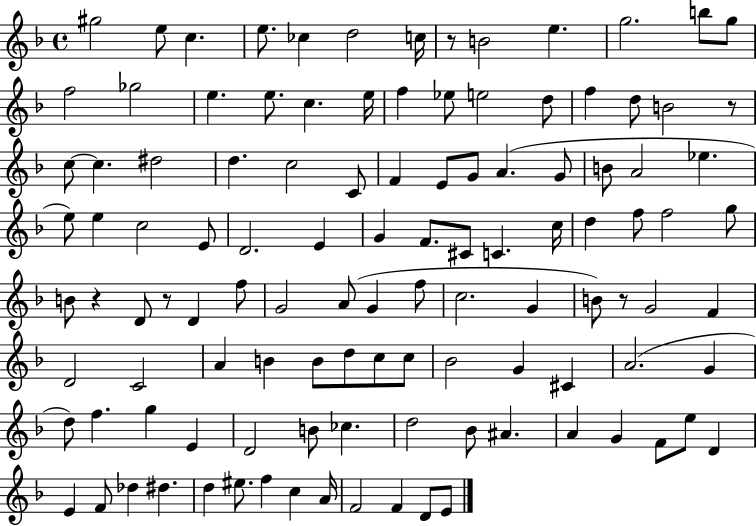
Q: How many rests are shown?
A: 5